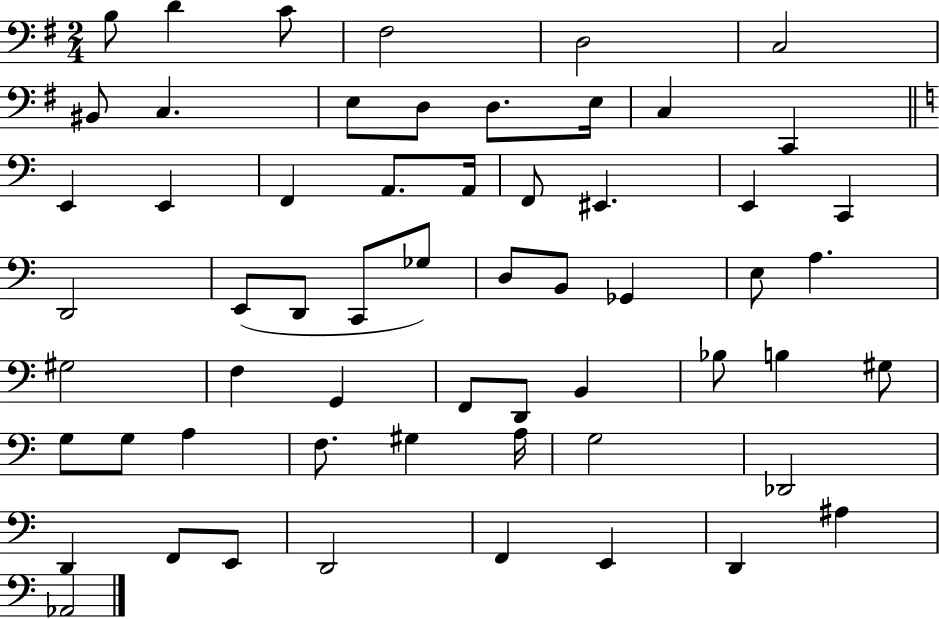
{
  \clef bass
  \numericTimeSignature
  \time 2/4
  \key g \major
  b8 d'4 c'8 | fis2 | d2 | c2 | \break bis,8 c4. | e8 d8 d8. e16 | c4 c,4 | \bar "||" \break \key a \minor e,4 e,4 | f,4 a,8. a,16 | f,8 eis,4. | e,4 c,4 | \break d,2 | e,8( d,8 c,8 ges8) | d8 b,8 ges,4 | e8 a4. | \break gis2 | f4 g,4 | f,8 d,8 b,4 | bes8 b4 gis8 | \break g8 g8 a4 | f8. gis4 a16 | g2 | des,2 | \break d,4 f,8 e,8 | d,2 | f,4 e,4 | d,4 ais4 | \break aes,2 | \bar "|."
}